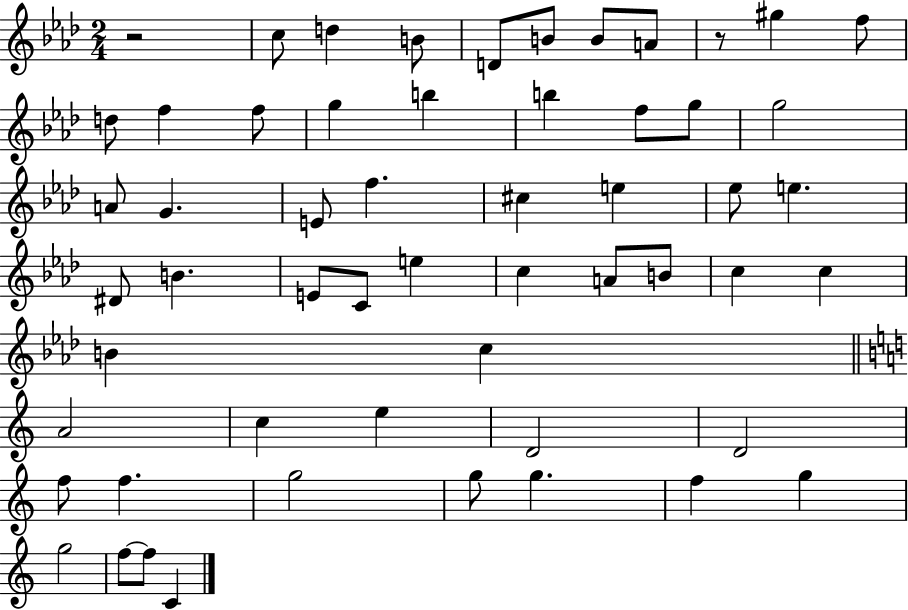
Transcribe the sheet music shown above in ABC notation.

X:1
T:
M:2/4
L:1/8
K:Ab
z4 | c =d2 =B | =D =B =B =A | z ^g2 f |
=d f2 f | g2 =b2 | =b2 f g | g4 |
=A G3 | =E f3 | ^c2 =e2 | e =e3 |
^D =B3 | =E C =e2 | c2 =A =B | c2 c2 |
=B2 c2 ||
K:C
A4 | c2 e2 | D4 | D4 |
f f3 | g4 | g g3 | f2 g2 |
g4 | f- f C2 |]